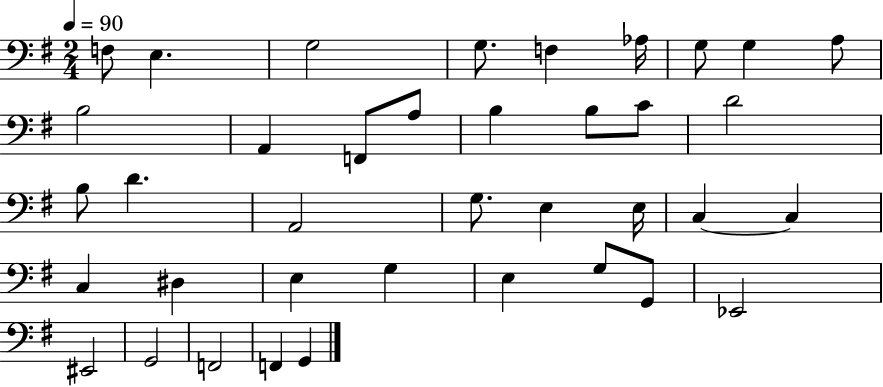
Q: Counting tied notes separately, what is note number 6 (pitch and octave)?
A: Ab3